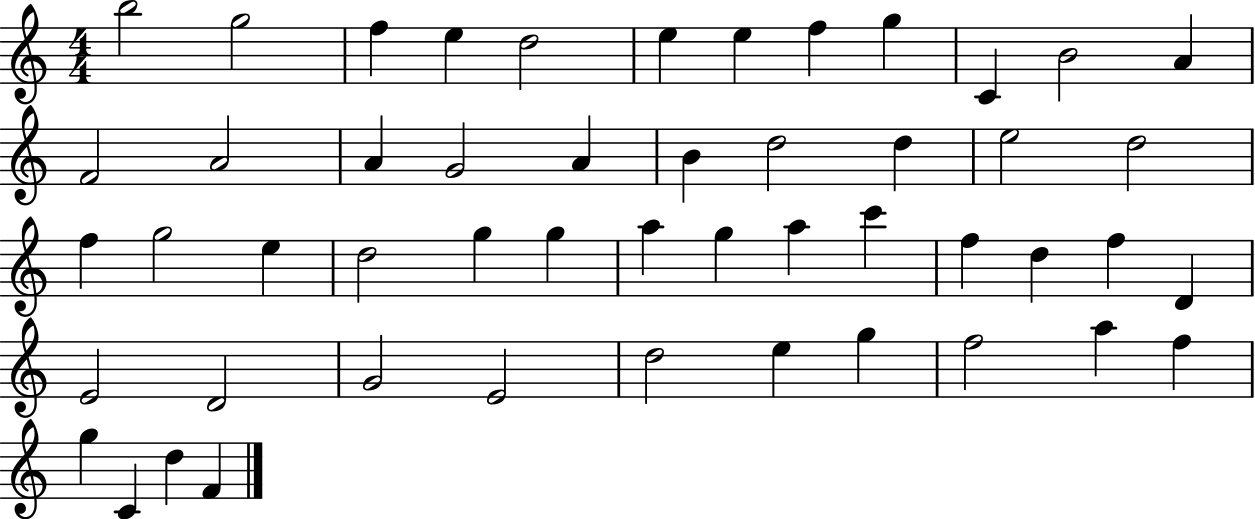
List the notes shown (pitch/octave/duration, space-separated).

B5/h G5/h F5/q E5/q D5/h E5/q E5/q F5/q G5/q C4/q B4/h A4/q F4/h A4/h A4/q G4/h A4/q B4/q D5/h D5/q E5/h D5/h F5/q G5/h E5/q D5/h G5/q G5/q A5/q G5/q A5/q C6/q F5/q D5/q F5/q D4/q E4/h D4/h G4/h E4/h D5/h E5/q G5/q F5/h A5/q F5/q G5/q C4/q D5/q F4/q